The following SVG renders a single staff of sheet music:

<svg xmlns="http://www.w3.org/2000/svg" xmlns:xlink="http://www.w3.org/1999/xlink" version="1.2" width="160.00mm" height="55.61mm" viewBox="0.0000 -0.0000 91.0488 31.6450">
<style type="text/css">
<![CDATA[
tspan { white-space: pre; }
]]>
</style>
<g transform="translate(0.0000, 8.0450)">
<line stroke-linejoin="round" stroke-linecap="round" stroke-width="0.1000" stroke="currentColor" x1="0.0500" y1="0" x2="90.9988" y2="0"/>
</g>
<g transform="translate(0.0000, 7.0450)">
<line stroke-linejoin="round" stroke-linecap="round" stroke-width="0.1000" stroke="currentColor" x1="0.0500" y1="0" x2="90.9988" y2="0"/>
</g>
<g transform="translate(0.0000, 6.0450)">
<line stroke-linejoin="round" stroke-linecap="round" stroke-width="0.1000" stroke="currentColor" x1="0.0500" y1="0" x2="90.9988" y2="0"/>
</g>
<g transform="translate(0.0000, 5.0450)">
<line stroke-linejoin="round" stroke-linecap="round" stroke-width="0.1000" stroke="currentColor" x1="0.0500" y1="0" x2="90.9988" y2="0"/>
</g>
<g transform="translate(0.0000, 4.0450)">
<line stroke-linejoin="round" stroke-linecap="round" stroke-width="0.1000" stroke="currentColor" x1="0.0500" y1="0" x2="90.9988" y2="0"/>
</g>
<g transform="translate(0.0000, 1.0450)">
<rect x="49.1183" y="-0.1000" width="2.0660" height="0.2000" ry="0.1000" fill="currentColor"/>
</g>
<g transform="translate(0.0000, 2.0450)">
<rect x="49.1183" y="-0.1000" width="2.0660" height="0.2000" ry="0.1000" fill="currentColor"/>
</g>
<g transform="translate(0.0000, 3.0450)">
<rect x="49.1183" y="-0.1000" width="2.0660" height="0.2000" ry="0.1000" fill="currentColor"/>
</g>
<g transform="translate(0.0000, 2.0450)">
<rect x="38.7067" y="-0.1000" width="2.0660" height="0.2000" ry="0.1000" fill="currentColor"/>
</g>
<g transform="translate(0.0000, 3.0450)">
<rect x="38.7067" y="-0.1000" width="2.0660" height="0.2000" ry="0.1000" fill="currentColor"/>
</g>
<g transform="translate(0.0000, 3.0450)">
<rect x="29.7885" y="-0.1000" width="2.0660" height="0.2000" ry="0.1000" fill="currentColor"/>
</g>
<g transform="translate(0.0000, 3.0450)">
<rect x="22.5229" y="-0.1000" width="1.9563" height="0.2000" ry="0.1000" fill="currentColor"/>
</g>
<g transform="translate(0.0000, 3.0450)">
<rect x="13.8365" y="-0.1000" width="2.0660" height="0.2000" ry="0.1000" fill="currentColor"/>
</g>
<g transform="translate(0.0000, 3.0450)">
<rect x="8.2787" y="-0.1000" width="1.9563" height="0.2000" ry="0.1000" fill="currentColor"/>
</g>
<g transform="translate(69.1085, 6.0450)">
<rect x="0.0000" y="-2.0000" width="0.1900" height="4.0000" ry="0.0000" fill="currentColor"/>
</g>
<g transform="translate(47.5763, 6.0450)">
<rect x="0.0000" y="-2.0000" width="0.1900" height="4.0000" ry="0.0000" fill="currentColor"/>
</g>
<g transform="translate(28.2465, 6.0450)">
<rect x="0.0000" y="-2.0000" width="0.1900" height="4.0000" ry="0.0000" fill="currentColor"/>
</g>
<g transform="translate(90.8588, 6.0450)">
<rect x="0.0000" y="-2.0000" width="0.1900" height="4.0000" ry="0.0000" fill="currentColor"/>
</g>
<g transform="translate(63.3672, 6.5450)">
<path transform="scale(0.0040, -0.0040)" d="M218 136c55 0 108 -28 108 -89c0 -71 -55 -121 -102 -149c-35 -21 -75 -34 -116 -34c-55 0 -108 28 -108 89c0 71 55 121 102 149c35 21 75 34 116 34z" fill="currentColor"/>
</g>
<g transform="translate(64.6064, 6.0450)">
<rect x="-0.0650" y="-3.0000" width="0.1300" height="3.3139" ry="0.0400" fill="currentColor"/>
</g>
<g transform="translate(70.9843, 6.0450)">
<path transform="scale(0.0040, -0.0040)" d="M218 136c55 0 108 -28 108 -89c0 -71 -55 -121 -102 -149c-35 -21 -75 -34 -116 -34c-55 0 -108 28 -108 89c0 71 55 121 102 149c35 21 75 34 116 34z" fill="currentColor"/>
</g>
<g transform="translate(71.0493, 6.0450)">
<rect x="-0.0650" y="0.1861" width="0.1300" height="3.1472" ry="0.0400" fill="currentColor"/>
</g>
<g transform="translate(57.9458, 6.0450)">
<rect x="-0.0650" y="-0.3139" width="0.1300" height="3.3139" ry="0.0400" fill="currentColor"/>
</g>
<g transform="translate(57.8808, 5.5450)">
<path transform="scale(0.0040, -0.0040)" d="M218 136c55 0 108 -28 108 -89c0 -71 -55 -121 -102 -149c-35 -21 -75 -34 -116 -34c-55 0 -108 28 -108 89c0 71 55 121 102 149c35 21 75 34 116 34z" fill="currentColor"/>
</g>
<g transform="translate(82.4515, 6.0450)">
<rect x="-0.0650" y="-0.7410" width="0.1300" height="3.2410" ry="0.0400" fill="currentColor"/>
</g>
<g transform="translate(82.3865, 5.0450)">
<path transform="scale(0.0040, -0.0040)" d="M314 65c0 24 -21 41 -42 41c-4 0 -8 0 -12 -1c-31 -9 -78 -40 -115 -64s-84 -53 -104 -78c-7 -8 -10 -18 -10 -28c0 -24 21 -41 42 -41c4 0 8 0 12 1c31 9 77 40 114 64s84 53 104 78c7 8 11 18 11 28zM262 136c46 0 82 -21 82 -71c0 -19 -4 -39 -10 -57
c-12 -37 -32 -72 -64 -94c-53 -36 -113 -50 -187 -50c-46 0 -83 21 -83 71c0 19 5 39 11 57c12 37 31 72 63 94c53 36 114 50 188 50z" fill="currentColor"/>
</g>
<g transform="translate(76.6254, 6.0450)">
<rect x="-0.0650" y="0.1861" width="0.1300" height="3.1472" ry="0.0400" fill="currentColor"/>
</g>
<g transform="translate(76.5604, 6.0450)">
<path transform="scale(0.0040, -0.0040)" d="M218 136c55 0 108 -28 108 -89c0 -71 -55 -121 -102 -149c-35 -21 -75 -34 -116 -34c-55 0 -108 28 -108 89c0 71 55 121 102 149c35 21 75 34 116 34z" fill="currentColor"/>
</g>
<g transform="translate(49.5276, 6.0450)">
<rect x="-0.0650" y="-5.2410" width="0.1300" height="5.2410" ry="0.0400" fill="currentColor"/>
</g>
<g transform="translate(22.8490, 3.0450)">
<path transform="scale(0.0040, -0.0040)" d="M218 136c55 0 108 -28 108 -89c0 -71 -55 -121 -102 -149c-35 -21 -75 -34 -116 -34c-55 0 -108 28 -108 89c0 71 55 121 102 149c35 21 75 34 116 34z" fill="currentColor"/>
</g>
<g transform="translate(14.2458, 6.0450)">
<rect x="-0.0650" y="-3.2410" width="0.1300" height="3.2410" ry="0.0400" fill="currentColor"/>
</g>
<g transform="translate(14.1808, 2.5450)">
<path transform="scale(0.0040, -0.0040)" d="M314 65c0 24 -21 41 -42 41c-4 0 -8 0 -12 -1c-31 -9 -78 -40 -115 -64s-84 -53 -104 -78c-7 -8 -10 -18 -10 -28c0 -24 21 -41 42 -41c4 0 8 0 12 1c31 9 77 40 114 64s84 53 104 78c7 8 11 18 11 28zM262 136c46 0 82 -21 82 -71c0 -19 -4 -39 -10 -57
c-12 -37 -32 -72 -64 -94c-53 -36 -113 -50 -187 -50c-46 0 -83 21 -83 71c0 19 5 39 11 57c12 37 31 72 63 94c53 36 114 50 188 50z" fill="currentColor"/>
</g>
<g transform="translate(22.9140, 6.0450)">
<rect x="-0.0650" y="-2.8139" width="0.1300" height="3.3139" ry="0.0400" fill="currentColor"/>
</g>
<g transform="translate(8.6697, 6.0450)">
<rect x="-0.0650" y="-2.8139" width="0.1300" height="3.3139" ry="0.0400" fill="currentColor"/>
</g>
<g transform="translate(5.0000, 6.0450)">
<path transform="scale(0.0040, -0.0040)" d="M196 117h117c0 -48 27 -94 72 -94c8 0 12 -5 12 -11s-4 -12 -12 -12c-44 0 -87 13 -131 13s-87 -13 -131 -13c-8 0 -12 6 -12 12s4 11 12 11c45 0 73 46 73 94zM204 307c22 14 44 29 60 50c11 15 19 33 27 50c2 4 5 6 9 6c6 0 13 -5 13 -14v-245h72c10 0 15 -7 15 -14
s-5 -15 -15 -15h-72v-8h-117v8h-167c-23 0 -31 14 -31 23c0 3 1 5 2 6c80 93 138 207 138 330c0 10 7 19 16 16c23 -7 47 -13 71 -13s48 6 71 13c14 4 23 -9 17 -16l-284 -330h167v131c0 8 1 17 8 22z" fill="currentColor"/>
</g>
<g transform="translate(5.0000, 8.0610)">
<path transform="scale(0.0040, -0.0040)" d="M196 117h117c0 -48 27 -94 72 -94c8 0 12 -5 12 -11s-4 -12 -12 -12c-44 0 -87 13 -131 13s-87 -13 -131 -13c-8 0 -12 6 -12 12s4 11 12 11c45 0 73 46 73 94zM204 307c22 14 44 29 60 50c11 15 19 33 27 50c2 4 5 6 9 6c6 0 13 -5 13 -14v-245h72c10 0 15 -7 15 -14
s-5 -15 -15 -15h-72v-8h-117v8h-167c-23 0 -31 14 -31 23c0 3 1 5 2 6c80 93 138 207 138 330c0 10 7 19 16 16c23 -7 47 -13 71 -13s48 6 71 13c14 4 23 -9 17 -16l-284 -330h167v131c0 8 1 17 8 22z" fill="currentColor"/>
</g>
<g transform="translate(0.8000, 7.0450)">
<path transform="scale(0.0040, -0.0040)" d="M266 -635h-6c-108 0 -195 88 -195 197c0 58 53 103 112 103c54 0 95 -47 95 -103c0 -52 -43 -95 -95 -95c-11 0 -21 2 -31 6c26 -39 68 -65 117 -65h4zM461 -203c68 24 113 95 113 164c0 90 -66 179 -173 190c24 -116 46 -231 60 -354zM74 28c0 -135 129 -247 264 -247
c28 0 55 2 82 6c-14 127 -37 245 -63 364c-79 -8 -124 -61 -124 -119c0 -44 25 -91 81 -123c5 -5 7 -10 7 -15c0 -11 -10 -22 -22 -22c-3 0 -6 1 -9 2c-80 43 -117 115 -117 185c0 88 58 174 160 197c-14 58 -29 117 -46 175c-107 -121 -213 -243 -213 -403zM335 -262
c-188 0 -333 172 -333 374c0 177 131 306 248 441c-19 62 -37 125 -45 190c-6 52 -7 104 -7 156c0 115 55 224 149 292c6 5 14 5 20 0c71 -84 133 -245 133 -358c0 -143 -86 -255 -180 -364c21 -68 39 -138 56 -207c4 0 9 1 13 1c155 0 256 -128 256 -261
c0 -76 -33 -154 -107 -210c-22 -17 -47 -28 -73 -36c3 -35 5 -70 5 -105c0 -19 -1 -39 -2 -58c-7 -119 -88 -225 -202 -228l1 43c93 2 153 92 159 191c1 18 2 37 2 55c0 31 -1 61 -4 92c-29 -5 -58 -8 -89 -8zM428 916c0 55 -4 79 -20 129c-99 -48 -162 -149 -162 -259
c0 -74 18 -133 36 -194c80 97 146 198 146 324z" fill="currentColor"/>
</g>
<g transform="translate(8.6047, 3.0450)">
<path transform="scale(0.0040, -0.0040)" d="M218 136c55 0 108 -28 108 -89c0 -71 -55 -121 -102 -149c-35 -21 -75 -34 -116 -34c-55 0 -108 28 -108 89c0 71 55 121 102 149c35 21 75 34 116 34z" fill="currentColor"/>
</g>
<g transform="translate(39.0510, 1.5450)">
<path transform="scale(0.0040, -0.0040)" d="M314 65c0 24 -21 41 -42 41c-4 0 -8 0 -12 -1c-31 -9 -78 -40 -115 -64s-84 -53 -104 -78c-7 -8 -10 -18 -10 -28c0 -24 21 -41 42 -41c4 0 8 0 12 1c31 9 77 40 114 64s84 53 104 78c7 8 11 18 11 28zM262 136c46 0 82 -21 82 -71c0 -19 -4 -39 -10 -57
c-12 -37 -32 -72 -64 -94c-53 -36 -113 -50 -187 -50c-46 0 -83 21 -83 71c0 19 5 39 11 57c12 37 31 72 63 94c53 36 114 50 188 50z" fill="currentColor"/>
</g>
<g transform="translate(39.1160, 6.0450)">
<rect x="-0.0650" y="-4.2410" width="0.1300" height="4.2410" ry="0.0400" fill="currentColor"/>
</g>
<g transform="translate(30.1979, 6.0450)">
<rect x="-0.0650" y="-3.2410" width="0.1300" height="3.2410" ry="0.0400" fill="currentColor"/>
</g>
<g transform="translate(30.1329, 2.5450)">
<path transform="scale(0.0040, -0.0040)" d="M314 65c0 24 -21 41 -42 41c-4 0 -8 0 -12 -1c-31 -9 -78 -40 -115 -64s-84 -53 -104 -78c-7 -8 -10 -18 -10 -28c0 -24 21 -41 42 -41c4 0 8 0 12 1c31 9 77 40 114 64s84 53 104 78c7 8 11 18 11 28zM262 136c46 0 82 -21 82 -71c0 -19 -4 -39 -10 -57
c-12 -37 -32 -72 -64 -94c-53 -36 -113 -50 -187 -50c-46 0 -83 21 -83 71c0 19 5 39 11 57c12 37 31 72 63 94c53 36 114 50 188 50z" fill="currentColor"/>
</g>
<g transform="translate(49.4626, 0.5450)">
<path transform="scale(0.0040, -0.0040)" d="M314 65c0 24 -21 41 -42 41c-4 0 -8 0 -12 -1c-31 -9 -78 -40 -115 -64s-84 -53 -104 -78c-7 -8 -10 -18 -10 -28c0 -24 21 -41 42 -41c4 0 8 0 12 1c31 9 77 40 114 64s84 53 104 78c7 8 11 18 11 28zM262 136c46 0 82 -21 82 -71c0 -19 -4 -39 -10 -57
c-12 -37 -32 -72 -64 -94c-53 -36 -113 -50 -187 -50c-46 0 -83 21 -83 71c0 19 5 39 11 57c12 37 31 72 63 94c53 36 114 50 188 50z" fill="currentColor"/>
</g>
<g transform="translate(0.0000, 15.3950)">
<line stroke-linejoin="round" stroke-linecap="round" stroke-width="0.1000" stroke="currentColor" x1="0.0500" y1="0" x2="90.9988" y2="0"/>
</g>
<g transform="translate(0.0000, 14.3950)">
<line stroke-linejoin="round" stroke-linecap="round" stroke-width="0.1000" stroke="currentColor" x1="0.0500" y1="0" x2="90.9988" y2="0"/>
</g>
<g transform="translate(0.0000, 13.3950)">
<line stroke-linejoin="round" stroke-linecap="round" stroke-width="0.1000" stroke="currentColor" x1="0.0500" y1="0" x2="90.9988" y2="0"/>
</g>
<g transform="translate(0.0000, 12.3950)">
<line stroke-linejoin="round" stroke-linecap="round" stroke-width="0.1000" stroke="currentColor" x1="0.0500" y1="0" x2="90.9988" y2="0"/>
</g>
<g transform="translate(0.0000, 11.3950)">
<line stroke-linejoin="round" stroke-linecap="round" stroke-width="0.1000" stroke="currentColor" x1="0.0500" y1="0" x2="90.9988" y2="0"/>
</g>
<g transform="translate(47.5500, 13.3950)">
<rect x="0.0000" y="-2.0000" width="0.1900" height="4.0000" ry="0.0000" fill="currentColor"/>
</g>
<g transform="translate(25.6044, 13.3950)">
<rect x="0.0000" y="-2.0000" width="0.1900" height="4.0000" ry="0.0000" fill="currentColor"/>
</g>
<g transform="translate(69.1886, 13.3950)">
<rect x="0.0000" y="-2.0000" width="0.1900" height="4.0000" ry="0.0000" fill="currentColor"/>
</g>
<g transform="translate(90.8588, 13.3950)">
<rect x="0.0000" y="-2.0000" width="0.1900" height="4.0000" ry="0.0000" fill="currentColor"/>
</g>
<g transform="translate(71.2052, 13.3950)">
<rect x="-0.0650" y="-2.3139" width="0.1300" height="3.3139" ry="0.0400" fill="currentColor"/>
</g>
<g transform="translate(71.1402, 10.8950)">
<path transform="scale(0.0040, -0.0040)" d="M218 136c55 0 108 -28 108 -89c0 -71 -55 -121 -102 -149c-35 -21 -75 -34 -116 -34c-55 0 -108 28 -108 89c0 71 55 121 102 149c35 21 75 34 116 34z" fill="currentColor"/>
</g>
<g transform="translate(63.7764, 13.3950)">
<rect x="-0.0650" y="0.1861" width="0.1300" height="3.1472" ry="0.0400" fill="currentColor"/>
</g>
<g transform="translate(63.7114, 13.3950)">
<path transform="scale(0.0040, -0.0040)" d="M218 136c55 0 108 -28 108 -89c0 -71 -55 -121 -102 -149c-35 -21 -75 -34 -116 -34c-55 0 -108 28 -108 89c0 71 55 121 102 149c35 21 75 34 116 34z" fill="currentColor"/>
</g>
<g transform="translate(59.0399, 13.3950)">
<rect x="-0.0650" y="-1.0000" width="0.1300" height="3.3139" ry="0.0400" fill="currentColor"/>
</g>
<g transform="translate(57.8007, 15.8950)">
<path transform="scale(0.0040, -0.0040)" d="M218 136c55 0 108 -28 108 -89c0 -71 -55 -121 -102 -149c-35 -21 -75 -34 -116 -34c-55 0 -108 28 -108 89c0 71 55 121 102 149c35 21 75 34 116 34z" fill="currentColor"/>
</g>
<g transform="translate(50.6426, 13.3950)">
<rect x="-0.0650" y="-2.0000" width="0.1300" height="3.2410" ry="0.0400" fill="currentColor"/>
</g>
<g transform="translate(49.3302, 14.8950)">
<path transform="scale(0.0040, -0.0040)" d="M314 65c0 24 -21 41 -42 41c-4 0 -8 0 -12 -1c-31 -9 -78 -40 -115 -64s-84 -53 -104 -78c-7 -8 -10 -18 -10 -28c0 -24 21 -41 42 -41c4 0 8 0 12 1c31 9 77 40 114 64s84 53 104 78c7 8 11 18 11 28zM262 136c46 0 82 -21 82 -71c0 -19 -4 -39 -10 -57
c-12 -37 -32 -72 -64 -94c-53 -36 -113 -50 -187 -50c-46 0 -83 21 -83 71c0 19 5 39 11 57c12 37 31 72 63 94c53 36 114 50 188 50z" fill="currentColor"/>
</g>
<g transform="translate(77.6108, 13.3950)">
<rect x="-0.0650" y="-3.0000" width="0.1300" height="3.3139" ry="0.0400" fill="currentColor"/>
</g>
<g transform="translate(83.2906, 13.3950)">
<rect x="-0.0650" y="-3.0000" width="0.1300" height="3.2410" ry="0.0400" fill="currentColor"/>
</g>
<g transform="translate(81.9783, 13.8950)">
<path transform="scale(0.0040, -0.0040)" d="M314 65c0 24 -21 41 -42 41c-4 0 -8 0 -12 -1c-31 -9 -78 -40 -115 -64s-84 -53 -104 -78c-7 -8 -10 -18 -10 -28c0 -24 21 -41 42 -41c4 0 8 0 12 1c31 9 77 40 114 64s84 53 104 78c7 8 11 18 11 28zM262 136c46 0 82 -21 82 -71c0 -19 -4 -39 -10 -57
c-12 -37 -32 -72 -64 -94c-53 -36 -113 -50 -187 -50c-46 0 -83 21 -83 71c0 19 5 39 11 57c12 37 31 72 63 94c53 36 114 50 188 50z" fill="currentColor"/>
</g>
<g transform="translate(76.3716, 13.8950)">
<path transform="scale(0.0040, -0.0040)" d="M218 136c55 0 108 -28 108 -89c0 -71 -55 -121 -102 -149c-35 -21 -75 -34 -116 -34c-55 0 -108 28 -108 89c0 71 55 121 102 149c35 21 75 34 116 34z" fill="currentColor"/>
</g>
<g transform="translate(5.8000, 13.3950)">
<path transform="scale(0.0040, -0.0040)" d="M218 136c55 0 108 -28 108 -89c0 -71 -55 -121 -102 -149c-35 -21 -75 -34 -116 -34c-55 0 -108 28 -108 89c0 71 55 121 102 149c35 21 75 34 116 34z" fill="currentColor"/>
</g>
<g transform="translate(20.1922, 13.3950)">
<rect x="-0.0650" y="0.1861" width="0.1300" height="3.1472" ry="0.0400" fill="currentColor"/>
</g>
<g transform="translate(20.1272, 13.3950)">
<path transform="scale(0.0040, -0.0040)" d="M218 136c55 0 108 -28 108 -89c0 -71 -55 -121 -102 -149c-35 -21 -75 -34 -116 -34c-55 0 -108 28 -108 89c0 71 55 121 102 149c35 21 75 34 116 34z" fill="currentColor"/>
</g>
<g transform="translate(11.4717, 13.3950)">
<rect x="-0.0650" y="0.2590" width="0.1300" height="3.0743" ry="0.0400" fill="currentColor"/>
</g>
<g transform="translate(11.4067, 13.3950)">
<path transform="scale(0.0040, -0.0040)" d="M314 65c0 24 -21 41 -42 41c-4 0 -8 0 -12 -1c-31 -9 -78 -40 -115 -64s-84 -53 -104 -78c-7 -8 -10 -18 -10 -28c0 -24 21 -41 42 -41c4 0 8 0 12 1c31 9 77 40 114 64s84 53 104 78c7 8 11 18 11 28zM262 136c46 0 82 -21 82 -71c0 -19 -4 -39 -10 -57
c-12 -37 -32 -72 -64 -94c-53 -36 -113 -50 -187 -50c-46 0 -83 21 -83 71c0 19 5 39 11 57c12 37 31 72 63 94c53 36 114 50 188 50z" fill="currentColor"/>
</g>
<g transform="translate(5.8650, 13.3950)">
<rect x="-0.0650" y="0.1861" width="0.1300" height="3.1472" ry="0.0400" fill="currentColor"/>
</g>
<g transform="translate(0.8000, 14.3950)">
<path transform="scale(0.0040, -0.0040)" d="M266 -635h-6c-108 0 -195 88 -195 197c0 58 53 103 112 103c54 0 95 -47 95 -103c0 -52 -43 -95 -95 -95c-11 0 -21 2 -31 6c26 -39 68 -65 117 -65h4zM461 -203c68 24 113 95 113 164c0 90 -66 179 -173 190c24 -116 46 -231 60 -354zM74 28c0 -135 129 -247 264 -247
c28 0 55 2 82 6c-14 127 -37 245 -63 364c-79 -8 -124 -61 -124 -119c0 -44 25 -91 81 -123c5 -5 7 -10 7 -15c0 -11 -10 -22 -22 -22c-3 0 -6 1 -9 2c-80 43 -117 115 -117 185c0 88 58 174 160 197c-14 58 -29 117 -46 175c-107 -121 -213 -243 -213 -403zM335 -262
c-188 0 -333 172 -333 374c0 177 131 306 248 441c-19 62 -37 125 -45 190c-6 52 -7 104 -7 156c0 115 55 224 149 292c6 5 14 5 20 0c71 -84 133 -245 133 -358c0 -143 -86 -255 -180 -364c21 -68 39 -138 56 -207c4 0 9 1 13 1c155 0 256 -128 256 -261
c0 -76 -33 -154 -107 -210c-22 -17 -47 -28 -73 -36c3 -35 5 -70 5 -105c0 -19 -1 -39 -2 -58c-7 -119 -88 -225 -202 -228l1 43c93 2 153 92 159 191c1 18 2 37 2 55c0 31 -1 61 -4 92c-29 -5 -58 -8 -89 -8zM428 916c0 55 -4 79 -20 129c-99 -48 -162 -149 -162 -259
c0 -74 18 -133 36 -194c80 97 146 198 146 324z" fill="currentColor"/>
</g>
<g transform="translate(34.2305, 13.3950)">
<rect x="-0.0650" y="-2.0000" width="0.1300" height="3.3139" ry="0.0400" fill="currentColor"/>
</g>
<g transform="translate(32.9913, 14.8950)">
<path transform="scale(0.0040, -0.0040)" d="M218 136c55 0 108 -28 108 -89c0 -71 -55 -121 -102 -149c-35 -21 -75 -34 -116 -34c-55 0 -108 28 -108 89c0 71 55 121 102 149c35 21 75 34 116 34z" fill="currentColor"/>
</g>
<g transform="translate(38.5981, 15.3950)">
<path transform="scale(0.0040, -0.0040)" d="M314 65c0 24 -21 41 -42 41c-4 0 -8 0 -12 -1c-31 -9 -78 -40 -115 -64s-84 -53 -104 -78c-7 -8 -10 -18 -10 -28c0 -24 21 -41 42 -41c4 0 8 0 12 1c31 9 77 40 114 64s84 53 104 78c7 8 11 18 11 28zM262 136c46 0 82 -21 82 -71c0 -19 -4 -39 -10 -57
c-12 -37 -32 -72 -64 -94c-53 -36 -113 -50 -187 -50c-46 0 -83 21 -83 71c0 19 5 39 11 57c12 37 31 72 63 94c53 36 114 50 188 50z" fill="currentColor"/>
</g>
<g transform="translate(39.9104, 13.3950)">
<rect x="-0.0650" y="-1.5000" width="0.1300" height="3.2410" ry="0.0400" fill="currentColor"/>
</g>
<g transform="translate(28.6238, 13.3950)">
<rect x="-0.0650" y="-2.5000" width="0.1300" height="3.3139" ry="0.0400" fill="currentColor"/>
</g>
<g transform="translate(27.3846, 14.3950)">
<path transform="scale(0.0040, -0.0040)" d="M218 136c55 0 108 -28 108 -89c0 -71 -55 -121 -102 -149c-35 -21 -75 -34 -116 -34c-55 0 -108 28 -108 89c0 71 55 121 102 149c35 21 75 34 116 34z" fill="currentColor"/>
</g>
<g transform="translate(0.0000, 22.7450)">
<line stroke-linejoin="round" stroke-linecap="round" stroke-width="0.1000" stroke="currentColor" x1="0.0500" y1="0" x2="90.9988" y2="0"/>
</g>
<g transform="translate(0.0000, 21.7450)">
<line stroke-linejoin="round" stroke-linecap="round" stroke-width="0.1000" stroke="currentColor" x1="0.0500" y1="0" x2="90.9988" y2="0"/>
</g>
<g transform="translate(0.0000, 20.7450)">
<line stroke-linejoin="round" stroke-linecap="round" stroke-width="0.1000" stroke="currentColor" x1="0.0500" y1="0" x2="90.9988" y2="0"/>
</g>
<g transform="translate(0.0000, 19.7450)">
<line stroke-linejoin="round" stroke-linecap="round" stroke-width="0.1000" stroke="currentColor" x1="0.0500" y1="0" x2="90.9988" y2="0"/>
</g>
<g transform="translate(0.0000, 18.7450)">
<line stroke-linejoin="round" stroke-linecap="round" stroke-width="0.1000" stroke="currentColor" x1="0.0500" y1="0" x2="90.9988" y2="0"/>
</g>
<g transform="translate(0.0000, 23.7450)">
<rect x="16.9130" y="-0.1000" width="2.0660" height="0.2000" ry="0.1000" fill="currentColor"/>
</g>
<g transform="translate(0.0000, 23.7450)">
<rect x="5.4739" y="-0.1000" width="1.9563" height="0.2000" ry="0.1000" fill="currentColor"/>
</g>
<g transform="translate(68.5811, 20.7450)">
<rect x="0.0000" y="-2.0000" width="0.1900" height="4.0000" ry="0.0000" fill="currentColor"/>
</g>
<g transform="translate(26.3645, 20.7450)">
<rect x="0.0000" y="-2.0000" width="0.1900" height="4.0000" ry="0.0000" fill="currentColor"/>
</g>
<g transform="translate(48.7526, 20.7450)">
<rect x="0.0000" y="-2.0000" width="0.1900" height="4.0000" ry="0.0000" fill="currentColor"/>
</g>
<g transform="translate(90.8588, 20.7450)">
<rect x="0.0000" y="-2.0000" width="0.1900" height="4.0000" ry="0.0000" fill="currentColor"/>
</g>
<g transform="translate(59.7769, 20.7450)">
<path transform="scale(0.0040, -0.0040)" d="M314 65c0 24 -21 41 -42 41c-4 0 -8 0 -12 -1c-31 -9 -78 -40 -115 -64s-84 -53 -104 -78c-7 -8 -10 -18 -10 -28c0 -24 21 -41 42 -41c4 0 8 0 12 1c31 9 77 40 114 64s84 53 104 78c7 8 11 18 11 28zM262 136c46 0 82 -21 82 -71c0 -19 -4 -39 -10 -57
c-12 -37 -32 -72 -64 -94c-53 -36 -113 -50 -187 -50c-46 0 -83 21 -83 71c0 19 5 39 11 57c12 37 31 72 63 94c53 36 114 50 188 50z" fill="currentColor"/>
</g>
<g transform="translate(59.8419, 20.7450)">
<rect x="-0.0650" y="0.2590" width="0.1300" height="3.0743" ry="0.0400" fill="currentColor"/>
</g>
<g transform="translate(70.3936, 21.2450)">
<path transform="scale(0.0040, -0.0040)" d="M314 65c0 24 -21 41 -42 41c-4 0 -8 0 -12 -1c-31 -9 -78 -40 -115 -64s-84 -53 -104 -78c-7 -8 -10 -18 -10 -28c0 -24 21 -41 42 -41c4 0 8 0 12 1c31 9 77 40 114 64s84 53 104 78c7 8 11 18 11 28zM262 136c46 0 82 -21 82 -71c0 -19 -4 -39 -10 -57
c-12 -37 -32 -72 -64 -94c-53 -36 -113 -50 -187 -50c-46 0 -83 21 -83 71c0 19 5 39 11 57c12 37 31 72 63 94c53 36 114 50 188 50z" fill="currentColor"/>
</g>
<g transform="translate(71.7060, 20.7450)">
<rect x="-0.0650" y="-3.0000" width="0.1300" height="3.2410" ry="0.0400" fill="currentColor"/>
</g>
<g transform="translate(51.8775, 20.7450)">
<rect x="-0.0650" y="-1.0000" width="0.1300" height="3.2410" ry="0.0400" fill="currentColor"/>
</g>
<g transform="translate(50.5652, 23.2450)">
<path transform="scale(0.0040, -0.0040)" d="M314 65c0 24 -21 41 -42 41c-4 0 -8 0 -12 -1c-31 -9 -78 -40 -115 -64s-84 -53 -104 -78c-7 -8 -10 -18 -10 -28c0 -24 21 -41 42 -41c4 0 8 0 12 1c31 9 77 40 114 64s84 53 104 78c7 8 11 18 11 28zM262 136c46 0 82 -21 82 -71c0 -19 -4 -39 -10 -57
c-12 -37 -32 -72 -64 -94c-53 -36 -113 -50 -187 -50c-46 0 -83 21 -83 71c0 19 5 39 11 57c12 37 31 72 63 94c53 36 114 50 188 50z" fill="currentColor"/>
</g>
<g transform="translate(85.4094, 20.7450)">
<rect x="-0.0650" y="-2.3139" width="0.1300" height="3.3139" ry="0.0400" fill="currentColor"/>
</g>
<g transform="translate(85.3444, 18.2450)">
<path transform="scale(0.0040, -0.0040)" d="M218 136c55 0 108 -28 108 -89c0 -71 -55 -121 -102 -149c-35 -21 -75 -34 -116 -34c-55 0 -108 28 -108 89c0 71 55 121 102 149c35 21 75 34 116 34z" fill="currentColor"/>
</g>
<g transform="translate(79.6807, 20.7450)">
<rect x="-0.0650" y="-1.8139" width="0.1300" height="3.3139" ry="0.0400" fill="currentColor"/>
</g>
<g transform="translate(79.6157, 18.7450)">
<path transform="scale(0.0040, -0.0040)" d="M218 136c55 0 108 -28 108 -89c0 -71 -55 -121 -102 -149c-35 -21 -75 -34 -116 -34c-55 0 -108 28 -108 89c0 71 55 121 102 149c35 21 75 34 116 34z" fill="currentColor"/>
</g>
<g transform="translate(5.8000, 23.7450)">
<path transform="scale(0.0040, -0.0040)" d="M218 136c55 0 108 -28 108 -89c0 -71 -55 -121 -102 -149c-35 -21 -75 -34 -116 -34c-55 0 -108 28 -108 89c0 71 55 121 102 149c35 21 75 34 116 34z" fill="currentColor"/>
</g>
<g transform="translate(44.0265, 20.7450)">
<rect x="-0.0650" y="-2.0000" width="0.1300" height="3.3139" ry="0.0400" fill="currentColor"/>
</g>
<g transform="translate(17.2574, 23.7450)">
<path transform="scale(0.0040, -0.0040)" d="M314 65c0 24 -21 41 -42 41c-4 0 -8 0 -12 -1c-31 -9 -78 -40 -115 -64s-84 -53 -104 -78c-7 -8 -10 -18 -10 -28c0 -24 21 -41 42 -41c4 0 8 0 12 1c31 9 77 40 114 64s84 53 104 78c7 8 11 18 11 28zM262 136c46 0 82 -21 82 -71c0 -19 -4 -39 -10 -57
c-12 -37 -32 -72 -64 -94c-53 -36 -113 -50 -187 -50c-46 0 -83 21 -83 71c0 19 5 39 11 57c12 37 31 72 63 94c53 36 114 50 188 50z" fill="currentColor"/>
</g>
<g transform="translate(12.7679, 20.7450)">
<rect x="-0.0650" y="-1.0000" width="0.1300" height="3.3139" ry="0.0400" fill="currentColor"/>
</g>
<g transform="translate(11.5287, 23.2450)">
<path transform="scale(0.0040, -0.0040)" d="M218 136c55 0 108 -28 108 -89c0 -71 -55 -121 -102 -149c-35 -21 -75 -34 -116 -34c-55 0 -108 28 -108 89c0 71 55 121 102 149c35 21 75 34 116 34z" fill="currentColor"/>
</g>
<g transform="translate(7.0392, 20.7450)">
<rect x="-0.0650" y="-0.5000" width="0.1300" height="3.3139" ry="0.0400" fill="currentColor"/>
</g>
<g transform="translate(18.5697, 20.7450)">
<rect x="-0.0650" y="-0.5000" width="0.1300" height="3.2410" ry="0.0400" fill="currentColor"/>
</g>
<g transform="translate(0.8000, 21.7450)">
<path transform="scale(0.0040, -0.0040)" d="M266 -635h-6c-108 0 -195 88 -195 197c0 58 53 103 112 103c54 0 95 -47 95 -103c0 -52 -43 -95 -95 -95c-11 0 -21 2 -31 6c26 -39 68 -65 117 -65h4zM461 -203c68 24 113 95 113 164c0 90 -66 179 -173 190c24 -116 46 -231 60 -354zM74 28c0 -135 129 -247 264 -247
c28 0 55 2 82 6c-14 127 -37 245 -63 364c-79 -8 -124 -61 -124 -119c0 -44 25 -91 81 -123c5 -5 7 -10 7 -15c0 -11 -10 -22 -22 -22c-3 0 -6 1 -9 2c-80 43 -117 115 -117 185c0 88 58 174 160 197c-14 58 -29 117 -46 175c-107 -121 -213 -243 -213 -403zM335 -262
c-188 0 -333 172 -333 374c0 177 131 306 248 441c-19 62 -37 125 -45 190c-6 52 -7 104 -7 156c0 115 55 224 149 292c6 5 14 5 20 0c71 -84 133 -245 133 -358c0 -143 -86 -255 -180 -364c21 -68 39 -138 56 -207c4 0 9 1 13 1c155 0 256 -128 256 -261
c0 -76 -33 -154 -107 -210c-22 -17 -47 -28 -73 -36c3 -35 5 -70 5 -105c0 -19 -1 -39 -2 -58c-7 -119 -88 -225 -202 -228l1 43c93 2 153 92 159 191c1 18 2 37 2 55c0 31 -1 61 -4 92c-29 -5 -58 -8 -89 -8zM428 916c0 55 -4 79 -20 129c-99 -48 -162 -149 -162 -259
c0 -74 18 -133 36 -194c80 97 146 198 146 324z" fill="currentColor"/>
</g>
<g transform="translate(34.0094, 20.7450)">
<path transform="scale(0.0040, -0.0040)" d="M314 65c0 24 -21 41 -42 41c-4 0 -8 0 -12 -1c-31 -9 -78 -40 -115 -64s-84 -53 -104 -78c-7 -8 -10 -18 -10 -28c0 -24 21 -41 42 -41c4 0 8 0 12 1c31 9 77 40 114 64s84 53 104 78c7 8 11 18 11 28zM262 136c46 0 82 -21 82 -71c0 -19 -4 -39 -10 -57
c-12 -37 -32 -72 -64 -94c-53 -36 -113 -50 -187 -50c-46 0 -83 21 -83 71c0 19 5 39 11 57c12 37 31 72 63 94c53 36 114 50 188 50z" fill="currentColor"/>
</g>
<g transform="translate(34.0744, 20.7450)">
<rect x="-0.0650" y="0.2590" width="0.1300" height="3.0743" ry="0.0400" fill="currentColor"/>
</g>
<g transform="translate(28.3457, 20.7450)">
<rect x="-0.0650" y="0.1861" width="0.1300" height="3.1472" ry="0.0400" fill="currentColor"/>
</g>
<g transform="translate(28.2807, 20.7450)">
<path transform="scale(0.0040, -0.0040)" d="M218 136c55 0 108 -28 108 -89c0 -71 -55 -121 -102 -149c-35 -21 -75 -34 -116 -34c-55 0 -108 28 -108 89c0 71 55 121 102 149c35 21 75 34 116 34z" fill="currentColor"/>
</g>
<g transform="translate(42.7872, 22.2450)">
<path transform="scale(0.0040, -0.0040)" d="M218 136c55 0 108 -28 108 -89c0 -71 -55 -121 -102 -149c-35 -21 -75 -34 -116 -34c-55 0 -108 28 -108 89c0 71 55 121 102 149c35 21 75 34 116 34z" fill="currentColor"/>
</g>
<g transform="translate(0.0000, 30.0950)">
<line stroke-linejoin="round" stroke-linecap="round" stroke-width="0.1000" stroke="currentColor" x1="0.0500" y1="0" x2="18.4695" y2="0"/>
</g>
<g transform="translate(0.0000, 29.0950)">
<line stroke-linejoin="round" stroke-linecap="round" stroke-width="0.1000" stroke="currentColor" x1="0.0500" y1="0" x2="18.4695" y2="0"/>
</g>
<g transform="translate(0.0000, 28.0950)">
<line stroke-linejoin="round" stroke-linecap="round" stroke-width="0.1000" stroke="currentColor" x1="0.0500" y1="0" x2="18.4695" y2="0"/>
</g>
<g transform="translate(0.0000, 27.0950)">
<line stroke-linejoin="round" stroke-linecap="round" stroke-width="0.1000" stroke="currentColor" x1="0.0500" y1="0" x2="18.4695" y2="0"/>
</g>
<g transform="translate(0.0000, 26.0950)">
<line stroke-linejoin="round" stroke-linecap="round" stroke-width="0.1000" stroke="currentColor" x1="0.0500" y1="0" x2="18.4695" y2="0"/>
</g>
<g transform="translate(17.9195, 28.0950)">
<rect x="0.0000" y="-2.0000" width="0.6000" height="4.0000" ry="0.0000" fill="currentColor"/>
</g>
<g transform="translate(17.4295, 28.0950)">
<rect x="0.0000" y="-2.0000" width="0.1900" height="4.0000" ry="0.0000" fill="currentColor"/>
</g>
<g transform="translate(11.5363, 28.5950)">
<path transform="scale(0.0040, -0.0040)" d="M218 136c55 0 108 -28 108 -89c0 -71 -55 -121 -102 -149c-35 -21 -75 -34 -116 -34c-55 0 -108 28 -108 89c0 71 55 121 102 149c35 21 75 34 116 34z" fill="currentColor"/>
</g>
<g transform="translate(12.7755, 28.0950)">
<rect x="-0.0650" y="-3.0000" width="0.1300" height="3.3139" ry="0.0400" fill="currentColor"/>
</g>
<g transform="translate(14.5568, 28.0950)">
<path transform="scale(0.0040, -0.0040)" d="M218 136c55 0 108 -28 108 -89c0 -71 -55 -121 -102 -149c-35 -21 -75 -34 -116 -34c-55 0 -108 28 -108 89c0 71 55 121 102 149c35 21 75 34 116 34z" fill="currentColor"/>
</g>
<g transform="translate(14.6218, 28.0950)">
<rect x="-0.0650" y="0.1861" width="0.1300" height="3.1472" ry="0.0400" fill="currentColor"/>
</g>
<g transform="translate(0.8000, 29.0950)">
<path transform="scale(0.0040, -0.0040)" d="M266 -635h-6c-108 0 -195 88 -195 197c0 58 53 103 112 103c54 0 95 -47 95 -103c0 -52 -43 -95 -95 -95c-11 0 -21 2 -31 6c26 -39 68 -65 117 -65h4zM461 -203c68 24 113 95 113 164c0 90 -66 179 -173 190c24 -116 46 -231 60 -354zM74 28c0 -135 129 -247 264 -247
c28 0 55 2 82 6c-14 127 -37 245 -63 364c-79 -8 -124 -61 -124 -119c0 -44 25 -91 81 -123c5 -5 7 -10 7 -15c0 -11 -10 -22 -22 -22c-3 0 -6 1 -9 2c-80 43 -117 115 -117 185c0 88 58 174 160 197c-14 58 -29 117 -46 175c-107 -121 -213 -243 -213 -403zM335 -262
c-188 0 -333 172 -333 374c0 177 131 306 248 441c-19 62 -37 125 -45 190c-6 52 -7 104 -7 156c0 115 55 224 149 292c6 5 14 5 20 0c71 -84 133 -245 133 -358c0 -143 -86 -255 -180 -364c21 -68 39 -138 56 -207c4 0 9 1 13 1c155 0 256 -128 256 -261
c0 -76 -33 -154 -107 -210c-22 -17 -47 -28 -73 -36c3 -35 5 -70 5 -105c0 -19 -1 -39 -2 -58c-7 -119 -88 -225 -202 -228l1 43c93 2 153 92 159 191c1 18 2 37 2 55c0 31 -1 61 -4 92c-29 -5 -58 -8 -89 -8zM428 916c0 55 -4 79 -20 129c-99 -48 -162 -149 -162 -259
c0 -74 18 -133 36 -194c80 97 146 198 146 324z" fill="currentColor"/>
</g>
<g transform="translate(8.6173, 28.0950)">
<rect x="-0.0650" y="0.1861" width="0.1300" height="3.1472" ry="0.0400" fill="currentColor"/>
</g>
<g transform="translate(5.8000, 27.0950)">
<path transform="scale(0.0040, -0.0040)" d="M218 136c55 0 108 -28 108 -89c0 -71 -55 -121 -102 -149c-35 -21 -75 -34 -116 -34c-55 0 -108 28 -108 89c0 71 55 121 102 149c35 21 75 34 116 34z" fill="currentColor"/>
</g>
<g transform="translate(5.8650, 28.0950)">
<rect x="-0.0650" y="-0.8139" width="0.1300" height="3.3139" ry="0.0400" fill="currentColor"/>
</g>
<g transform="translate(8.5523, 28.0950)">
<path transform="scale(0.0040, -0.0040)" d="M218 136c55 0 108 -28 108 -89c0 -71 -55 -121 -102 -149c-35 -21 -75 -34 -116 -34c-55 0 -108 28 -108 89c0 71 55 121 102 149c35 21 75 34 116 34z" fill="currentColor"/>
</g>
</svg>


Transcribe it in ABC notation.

X:1
T:
M:4/4
L:1/8
K:C
a2 b4 a2 | b4 d'4 | f'4 c2 A2 | B2 B2 d4 |
B2 B4 B2 | G2 F2 E4 | F4 D2 B2 | g2 A2 A4 |
C2 D2 C4 | B2 B4 F2 | D4 B4 | A4 f2 g2 |
d2 B2 A2 B2 |]